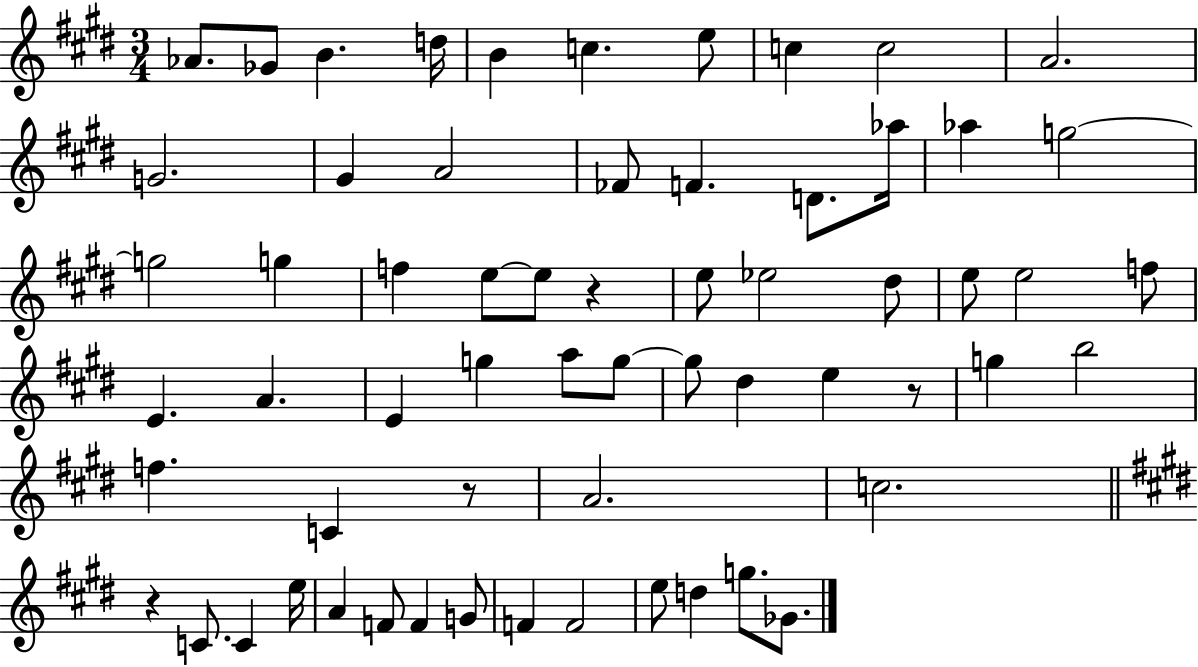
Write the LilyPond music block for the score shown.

{
  \clef treble
  \numericTimeSignature
  \time 3/4
  \key e \major
  aes'8. ges'8 b'4. d''16 | b'4 c''4. e''8 | c''4 c''2 | a'2. | \break g'2. | gis'4 a'2 | fes'8 f'4. d'8. aes''16 | aes''4 g''2~ | \break g''2 g''4 | f''4 e''8~ e''8 r4 | e''8 ees''2 dis''8 | e''8 e''2 f''8 | \break e'4. a'4. | e'4 g''4 a''8 g''8~ | g''8 dis''4 e''4 r8 | g''4 b''2 | \break f''4. c'4 r8 | a'2. | c''2. | \bar "||" \break \key e \major r4 c'8. c'4 e''16 | a'4 f'8 f'4 g'8 | f'4 f'2 | e''8 d''4 g''8. ges'8. | \break \bar "|."
}